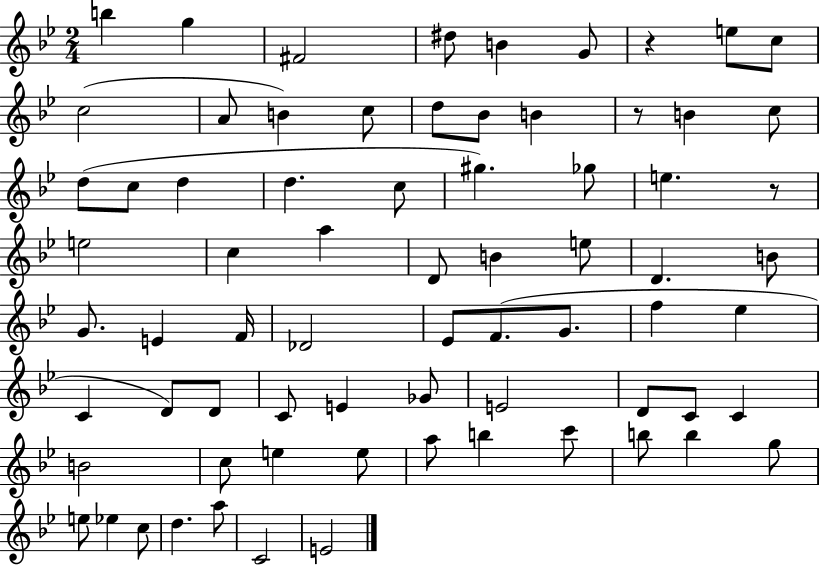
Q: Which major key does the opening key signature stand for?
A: Bb major